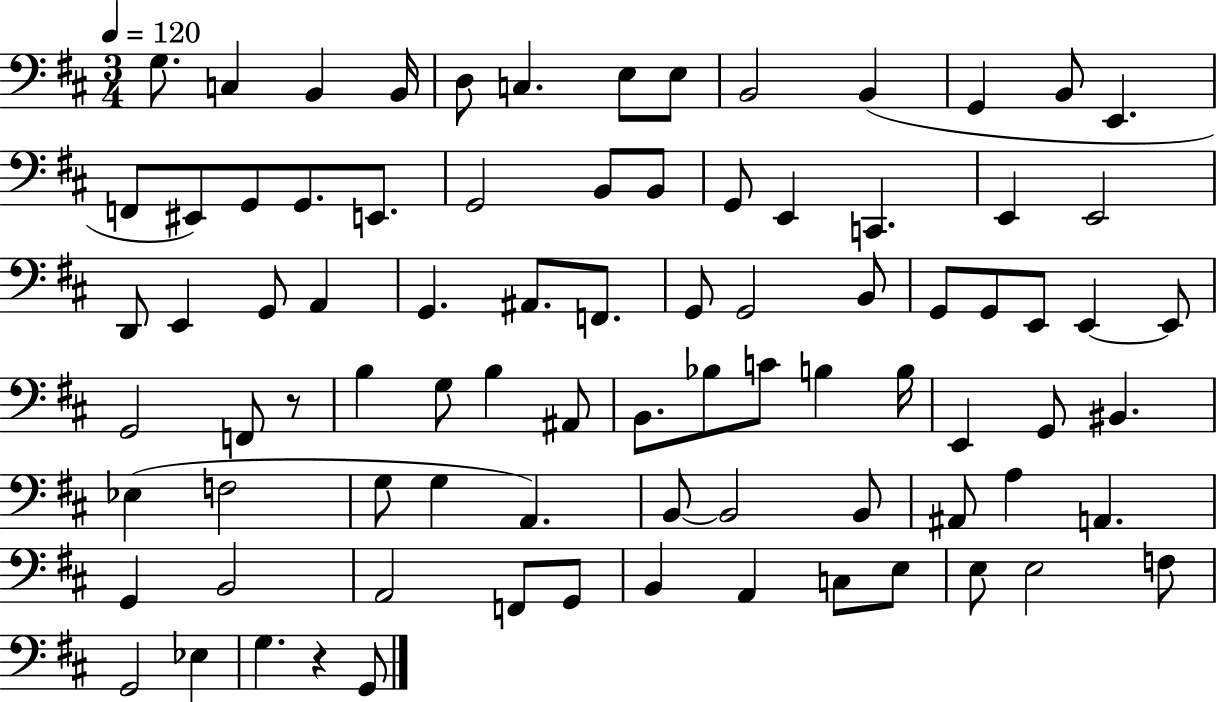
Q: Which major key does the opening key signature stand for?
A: D major